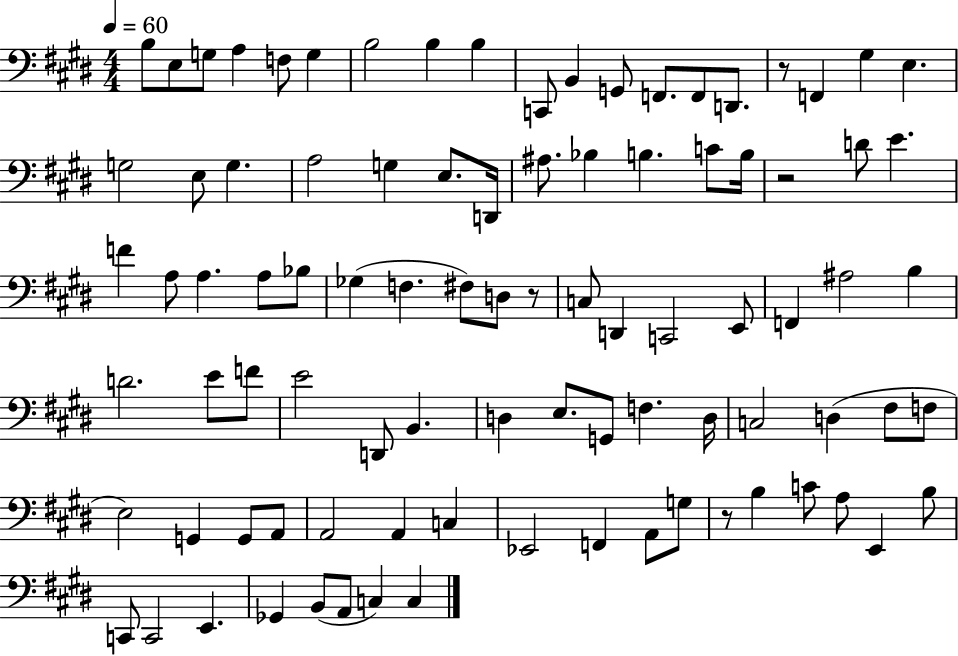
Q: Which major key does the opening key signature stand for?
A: E major